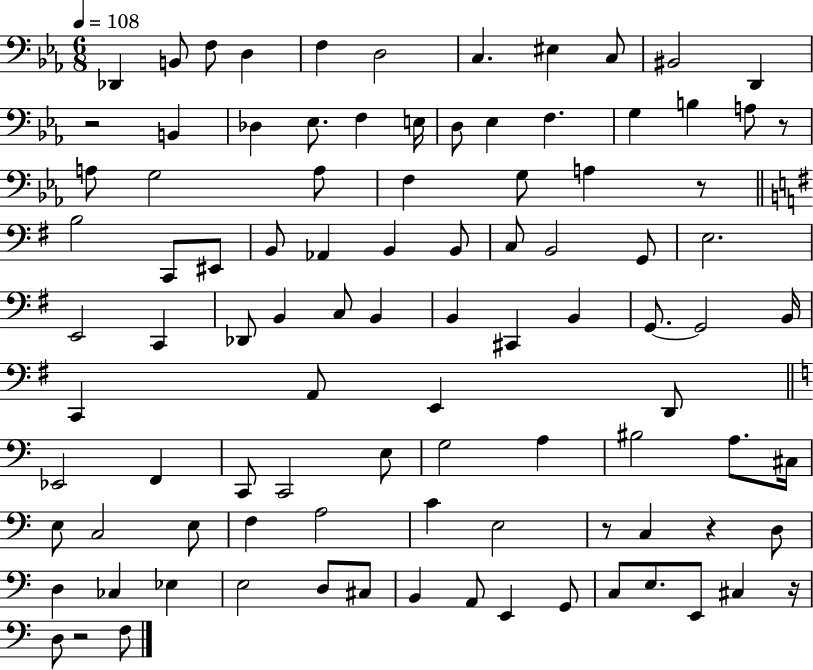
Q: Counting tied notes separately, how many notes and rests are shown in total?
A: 97